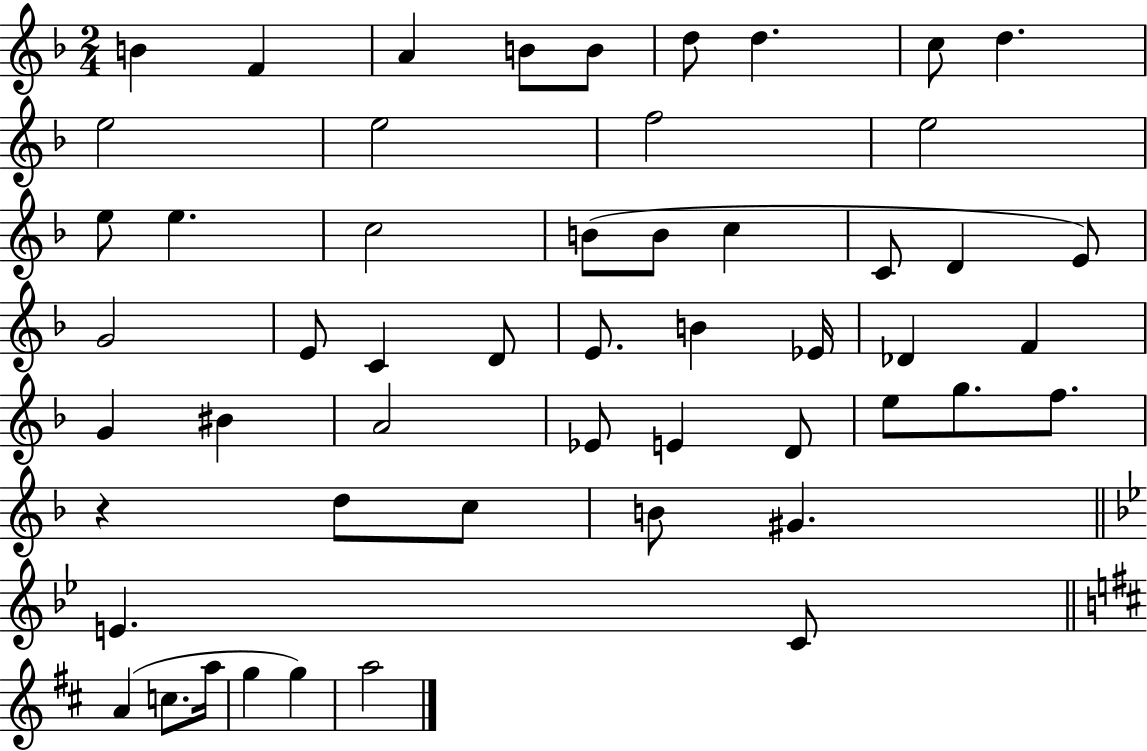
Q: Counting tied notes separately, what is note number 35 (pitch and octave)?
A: Eb4